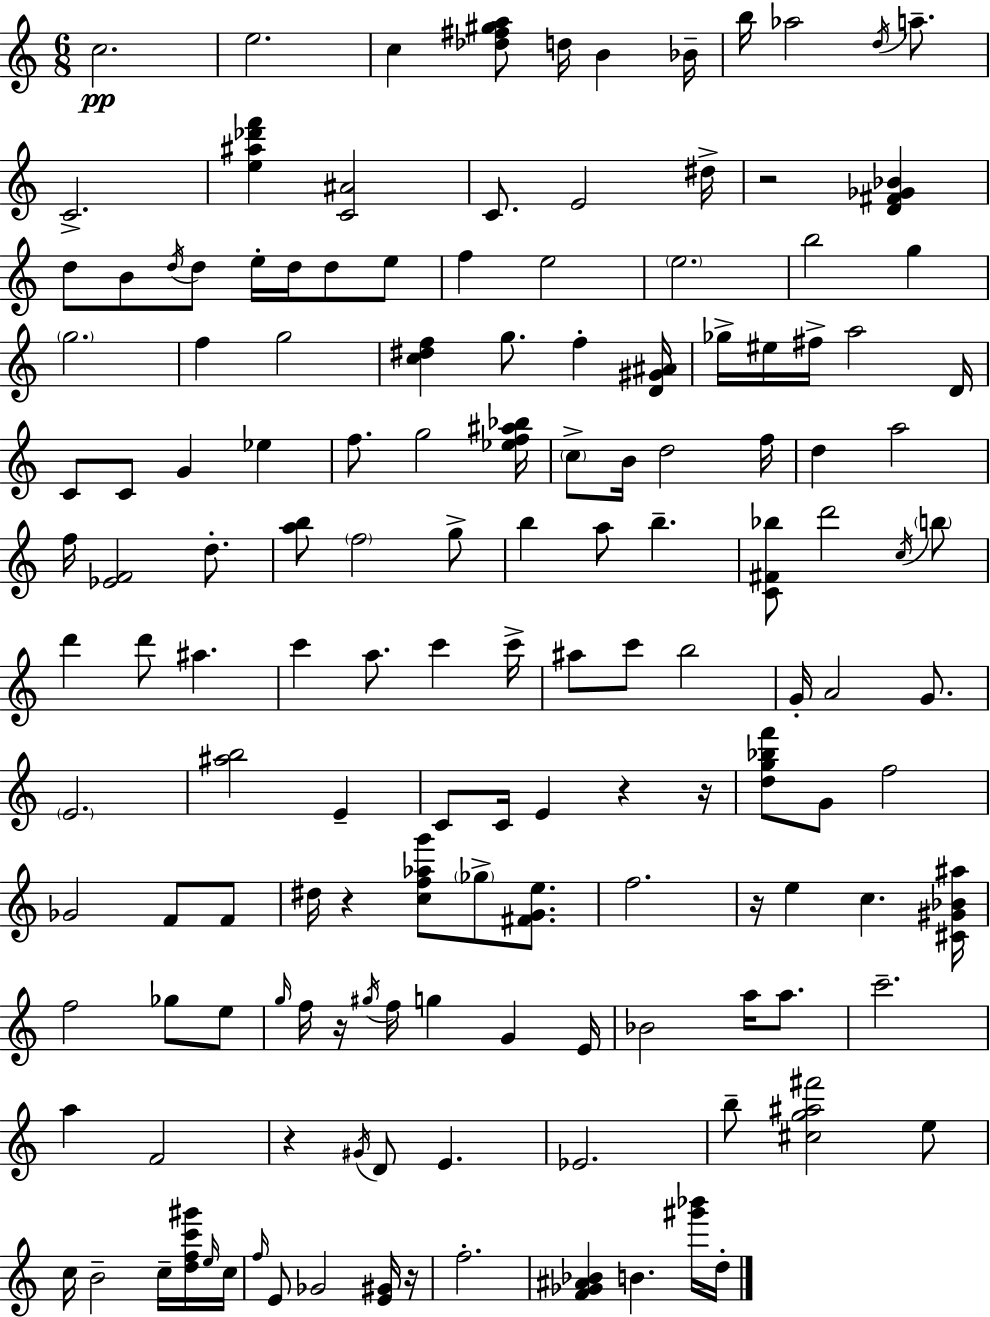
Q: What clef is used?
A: treble